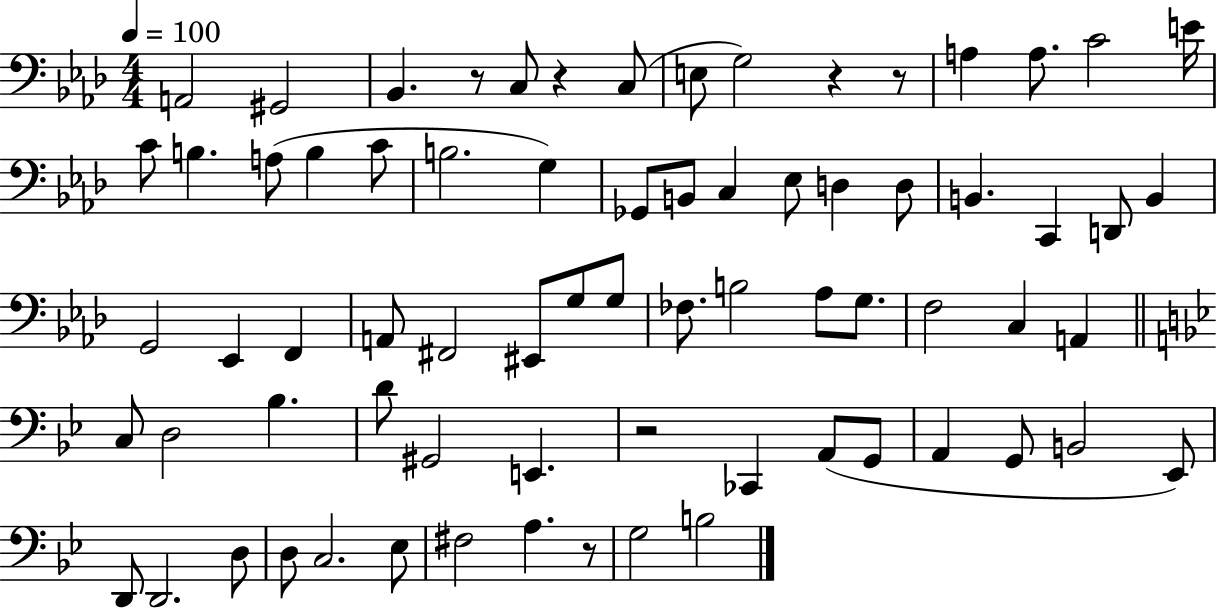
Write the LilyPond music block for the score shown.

{
  \clef bass
  \numericTimeSignature
  \time 4/4
  \key aes \major
  \tempo 4 = 100
  a,2 gis,2 | bes,4. r8 c8 r4 c8( | e8 g2) r4 r8 | a4 a8. c'2 e'16 | \break c'8 b4. a8( b4 c'8 | b2. g4) | ges,8 b,8 c4 ees8 d4 d8 | b,4. c,4 d,8 b,4 | \break g,2 ees,4 f,4 | a,8 fis,2 eis,8 g8 g8 | fes8. b2 aes8 g8. | f2 c4 a,4 | \break \bar "||" \break \key g \minor c8 d2 bes4. | d'8 gis,2 e,4. | r2 ces,4 a,8( g,8 | a,4 g,8 b,2 ees,8) | \break d,8 d,2. d8 | d8 c2. ees8 | fis2 a4. r8 | g2 b2 | \break \bar "|."
}